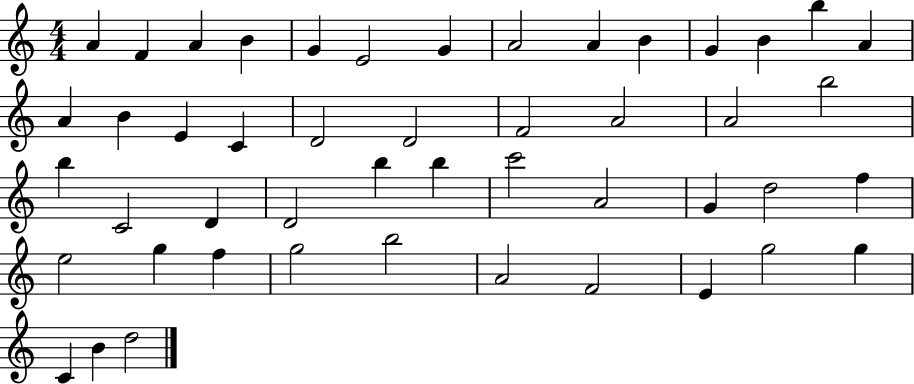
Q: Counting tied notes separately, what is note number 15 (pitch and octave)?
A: A4